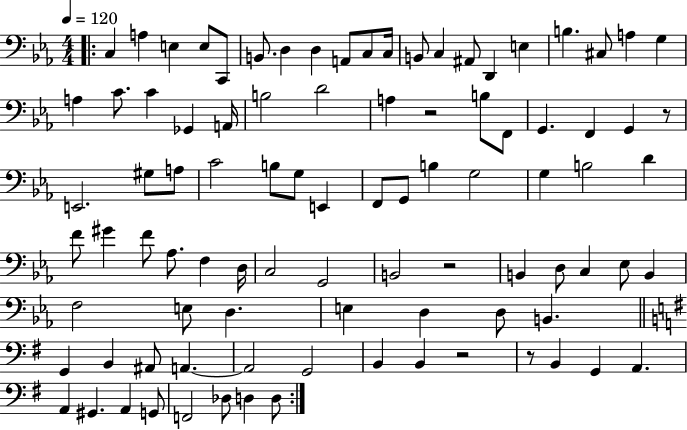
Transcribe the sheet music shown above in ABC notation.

X:1
T:
M:4/4
L:1/8
Q:1/4=120
K:Eb clef=bass
|: C,2 =A,2 =E,2 =E, C,, | =B,,3/2 D,2 D,2 =A,, C, C,/2 | =B,, C,2 ^A,, D,,2 =E,2 | =B,3 ^C, =A,2 G,2 |
=A,2 C3/2 C2 _G,,2 =A,,/2 | =B,4 D4 | =A,2 z4 =B, F,, | G,,3 F,,2 G,,2 z |
=E,,6 ^G, =A, | C4 =B, G, =E,,2 | F,, G,, =B,2 G,4 | G,2 =B,4 D2 |
F ^G2 F A,3/2 F,2 D,/2 | C,4 G,,4 | =B,,4 z4 | =B,,2 D, C,2 E, =B,,2 |
F,4 =E, D,3 | =E,2 D,2 D, =B,,3 ||
K:G clef=bass
G,,2 B,,2 ^A,, =A,,3- | A,,4 G,,4 | B,,2 B,,2 z4 | z B,,2 G,,2 A,,3 |
A,,2 ^G,,3 A,,2 =G,, | =F,,4 _D, =D,2 =D, :|